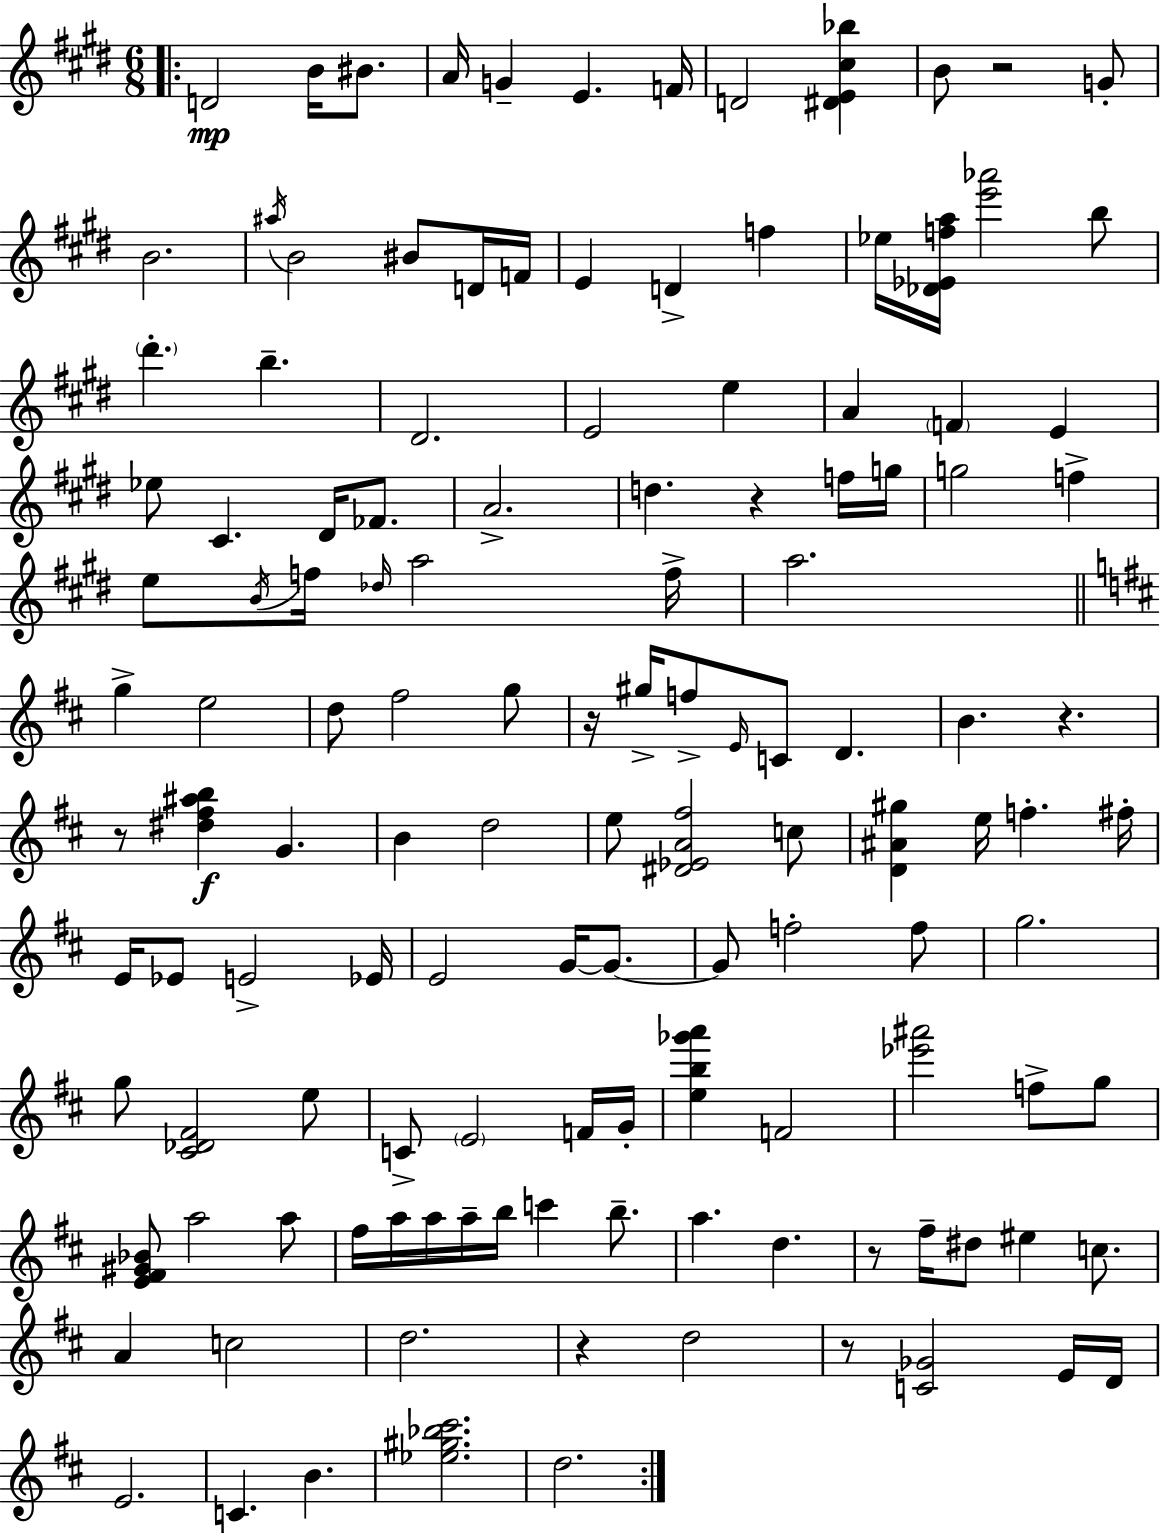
X:1
T:
M:6/8
L:1/8
K:E
|: !mp!=D4 B/2 ^B3/2 | A/2 !tenuto!=G2 E3 =F/2 | =D4 [^DEc_b]2 | B z4 .=G |
B6 | {/^a/2} B4 ^B =D/2 =F/2 | E2 !accent!=D2 =f2 | _e/2 [_D_E=fa]/2 [=e'_a']4 b |
.d'3 !tenuto!b3 | D6 | E4 e2 | A2 =F2 E2 |
_e C3 D/2 _F3/2 | !accent!A6 | =d3 z2 =f/2 =g/2 | =g4 !accent!=f2 |
e {/B/2} =f/2 {_d/2} a4 !accent!=f/2 | a6 ||
K:D
!accent!g2 e4 | d f4 g | z/2 !accent!^g/2 !accent!=f {E/2} =C D3 | B3 z3 |
z !f![^df^ab]2 G3 | B2 d4 | e [^D_EAf]4 =c | [D^A^g]2 e/2 .=f3 .^f/2 |
E/2 _E !accent!=E4 _E/2 | E4 G/2- G3/2- | G .=f4 =f | g6 |
g [C_DF]4 e | !accent!=C E4 =F/2 .G/2 | [eb_g'a']2 =F4 | [_e'^a']4 !accent!=f g |
[EF^G_B] a4 a | f/2 a/2 a/2 !tenuto!a/2 b/2 =c'2 !tenuto!b3/2 | a3 d3 | z !tenuto!f/2 ^d ^e2 =c3/2 |
A2 =c4 | d6 | z2 d4 | z [=C_G]4 E/2 D/2 |
E6 | =C3 B3 | [_e^g_bc']6 | d6 :|